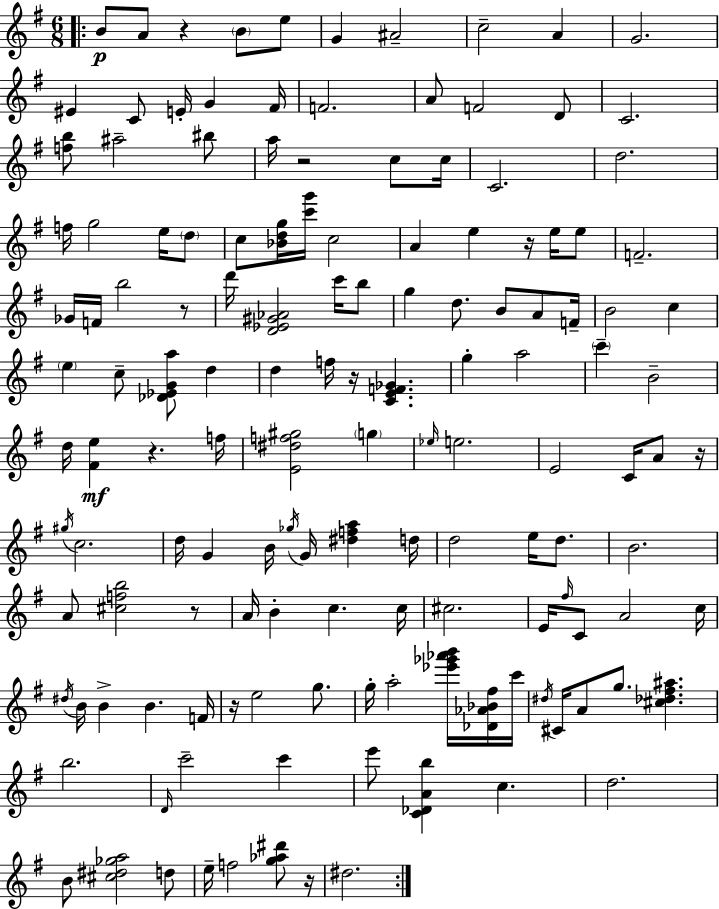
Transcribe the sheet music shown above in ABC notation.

X:1
T:
M:6/8
L:1/8
K:G
|: !p!B A z2 B e | G2 !tenuto!^A4 | !tenuto!c4 A2 | G6 |
^E2 C .=E/2 G2 F/2 | =F6 | A =F4 D | C6 |
[=fb] !tenuto!^a4 ^b | a/2 z4 c c/2 | C6 | d6 |
=f/2 g4 e/2 d | c [_Bdg]/2 [c'g']/2 c4 | A2 e2 z/2 e/2 e | !tenuto!=F6 |
_G/2 =F/2 b4 z | d'/2 [D_E^G_A]4 c'/2 b | g2 d3/2 B A !tenuto!=F/2 | B4 c2 |
e2 !tenuto!c [_D_EGa] =d2 | d2 =f/2 z/2 [CE=F_G]3 | .g2 a4 | !tenuto!c'2 !tenuto!B4 |
d/2 !mf![Fe]2 z3 =f/2 | [E^d=f^g]4 =g2 | {_e/2} =e6 | E4 C/2 A z/2 |
{/^g/2} c6 | d/2 G2 B/2 {/_g/2} =G/2 [^d=fa]2 =d/2 | d4 e/2 d3/2 | B6 |
A [^c=fb]4 z | A/2 .B2 c3 c/2 | ^c6 | E/2 {f/2} C A4 c/2 |
{/^d/2} B/2 !accent!B2 B3 =F/2 | z/2 e4 g3/2 | .g/2 .a4 [_e'_g'_a'b']/2 [_D_A_Bf]/2 c'/2 | {/^d/2} ^C/2 A g3/2 [^c_df^a]3 |
b6 | {D/2} !tenuto!c'4 c'2 | e' [C_DAb]2 c3 | d6 |
B [^c^d_ga]4 =d | !tenuto!e/2 =f4 [g_a^d'] z/2 | ^d6 :|